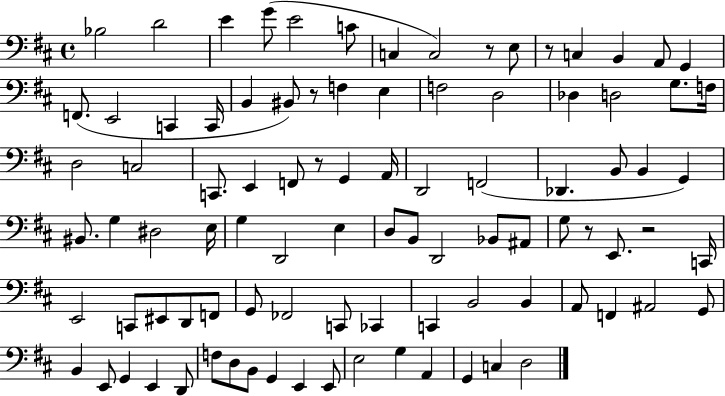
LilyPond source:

{
  \clef bass
  \time 4/4
  \defaultTimeSignature
  \key d \major
  bes2 d'2 | e'4 g'8( e'2 c'8 | c4 c2) r8 e8 | r8 c4 b,4 a,8 g,4 | \break f,8.( e,2 c,4 c,16 | b,4 bis,8) r8 f4 e4 | f2 d2 | des4 d2 g8. f16 | \break d2 c2 | c,8. e,4 f,8 r8 g,4 a,16 | d,2 f,2( | des,4. b,8 b,4 g,4) | \break bis,8. g4 dis2 e16 | g4 d,2 e4 | d8 b,8 d,2 bes,8 ais,8 | g8 r8 e,8. r2 c,16 | \break e,2 c,8 eis,8 d,8 f,8 | g,8 fes,2 c,8 ces,4 | c,4 b,2 b,4 | a,8 f,4 ais,2 g,8 | \break b,4 e,8 g,4 e,4 d,8 | f8 d8 b,8 g,4 e,4 e,8 | e2 g4 a,4 | g,4 c4 d2 | \break \bar "|."
}